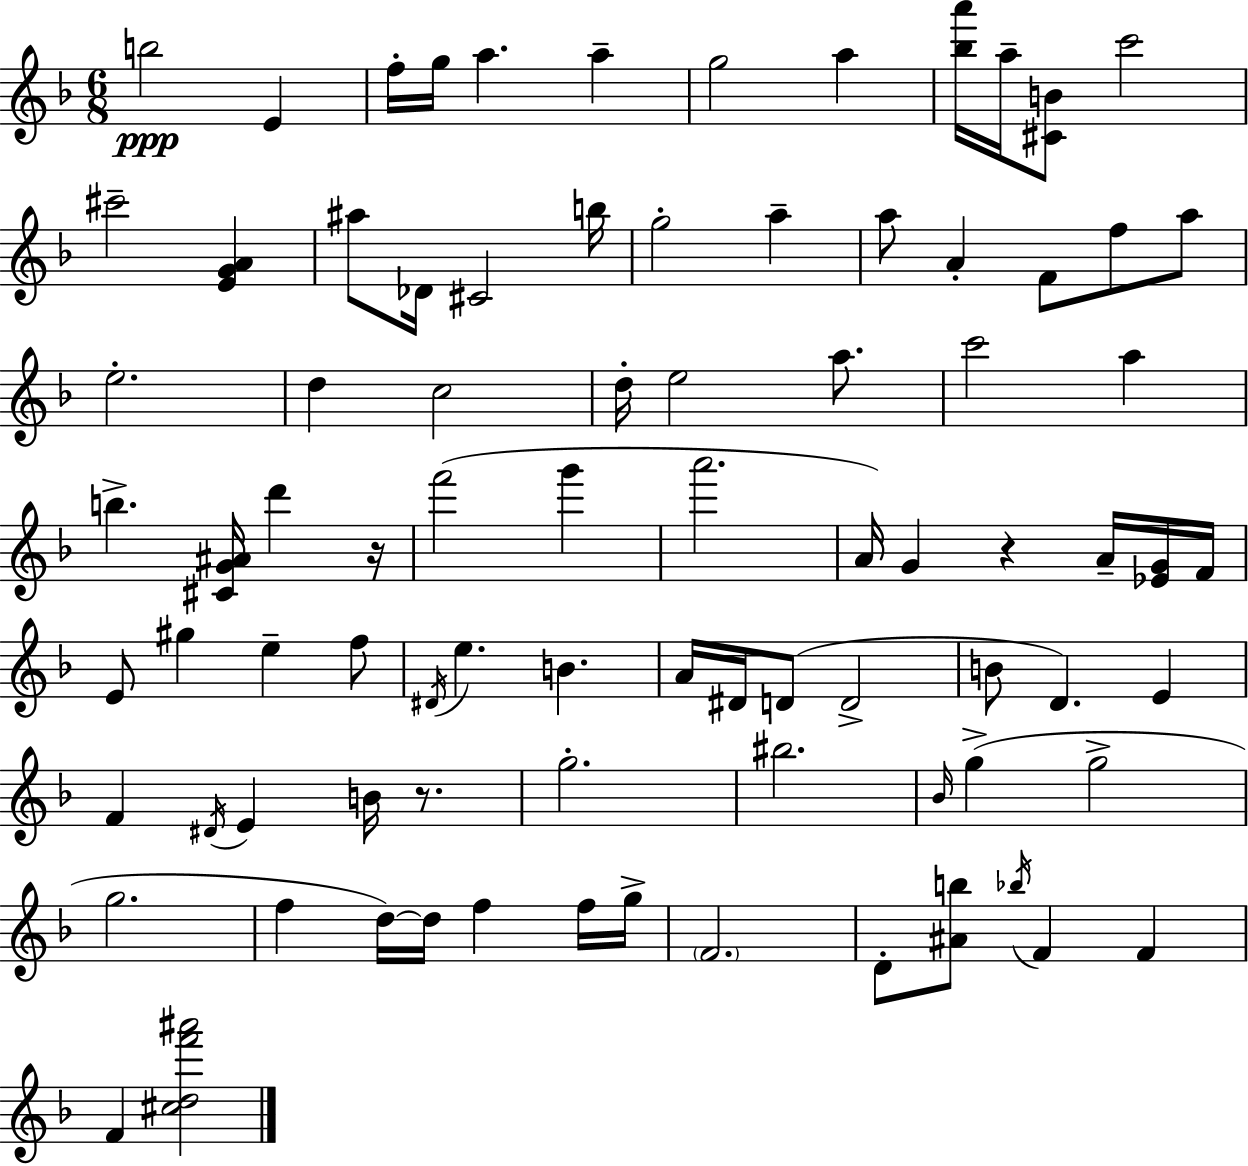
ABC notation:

X:1
T:
M:6/8
L:1/8
K:F
!ppp!=b4 E2 | .f/2 g/2 a3 !tenuto!a2 | g4 a2 | [ba']/2 !tenuto!a/2 [^C=B] =c'4 |
!tenuto!^c'4 [EGA]2 | ^a _D/2 ^C4 =b/2 | .g4 !tenuto!a2 | a .A2 F f a |
.e6 | d2 c4 | .d/2 e4 a3/2 | c'4 a2 |
!accent!=b3 [^CG^A]/2 d'2 z/2 | (f'4 g'2 | a'6 | A/2) G2 z2 !tenuto!A/2 [_EG]/2 F/2 |
E ^g2 !tenuto!e2 f | {/^D/2} e3 =B3 | A/2 ^D/2 (=D !accent!=D4 | =B D3) E2 |
F2 {/^D/2} E2 =B/2 z3/2 | .g6 | ^b6 | {B/2} (!accent!g2 !accent!g4 |
g6 | f2 d/2-) d/2 f2 f/2 !accent!g/2 | F6 | .D [^A=b] {/_b/2} F2 F2 |
F2 [^cdf'^a']4 |]